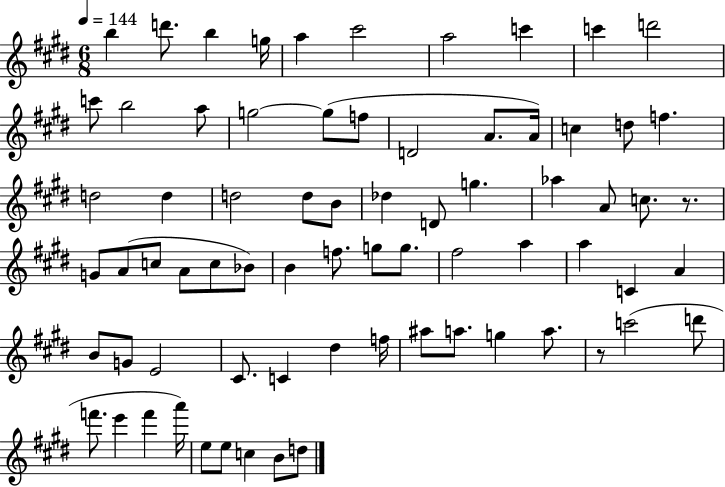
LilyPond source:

{
  \clef treble
  \numericTimeSignature
  \time 6/8
  \key e \major
  \tempo 4 = 144
  b''4 d'''8. b''4 g''16 | a''4 cis'''2 | a''2 c'''4 | c'''4 d'''2 | \break c'''8 b''2 a''8 | g''2~ g''8( f''8 | d'2 a'8. a'16) | c''4 d''8 f''4. | \break d''2 d''4 | d''2 d''8 b'8 | des''4 d'8 g''4. | aes''4 a'8 c''8. r8. | \break g'8 a'8( c''8 a'8 c''8 bes'8) | b'4 f''8. g''8 g''8. | fis''2 a''4 | a''4 c'4 a'4 | \break b'8 g'8 e'2 | cis'8. c'4 dis''4 f''16 | ais''8 a''8. g''4 a''8. | r8 c'''2( d'''8 | \break f'''8. e'''4 f'''4 a'''16) | e''8 e''8 c''4 b'8 d''8 | \bar "|."
}